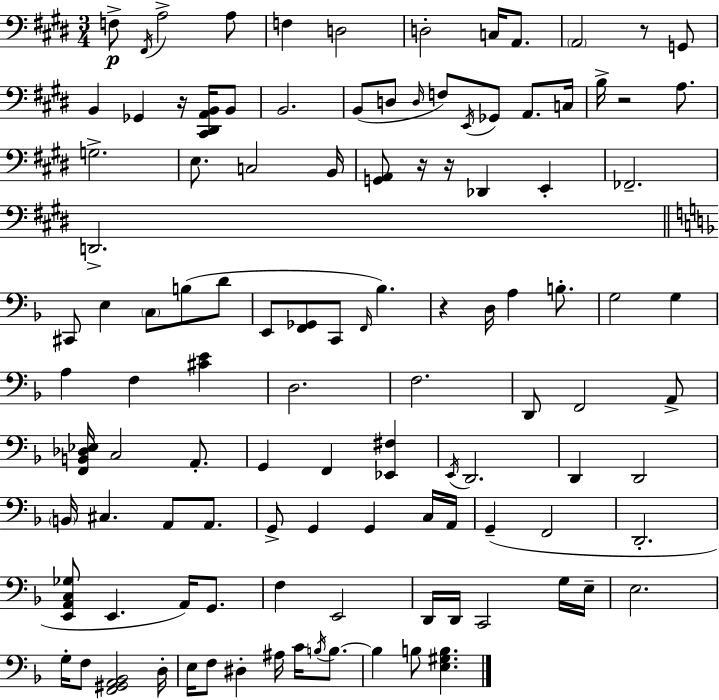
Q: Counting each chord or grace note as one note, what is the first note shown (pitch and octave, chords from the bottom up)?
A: F3